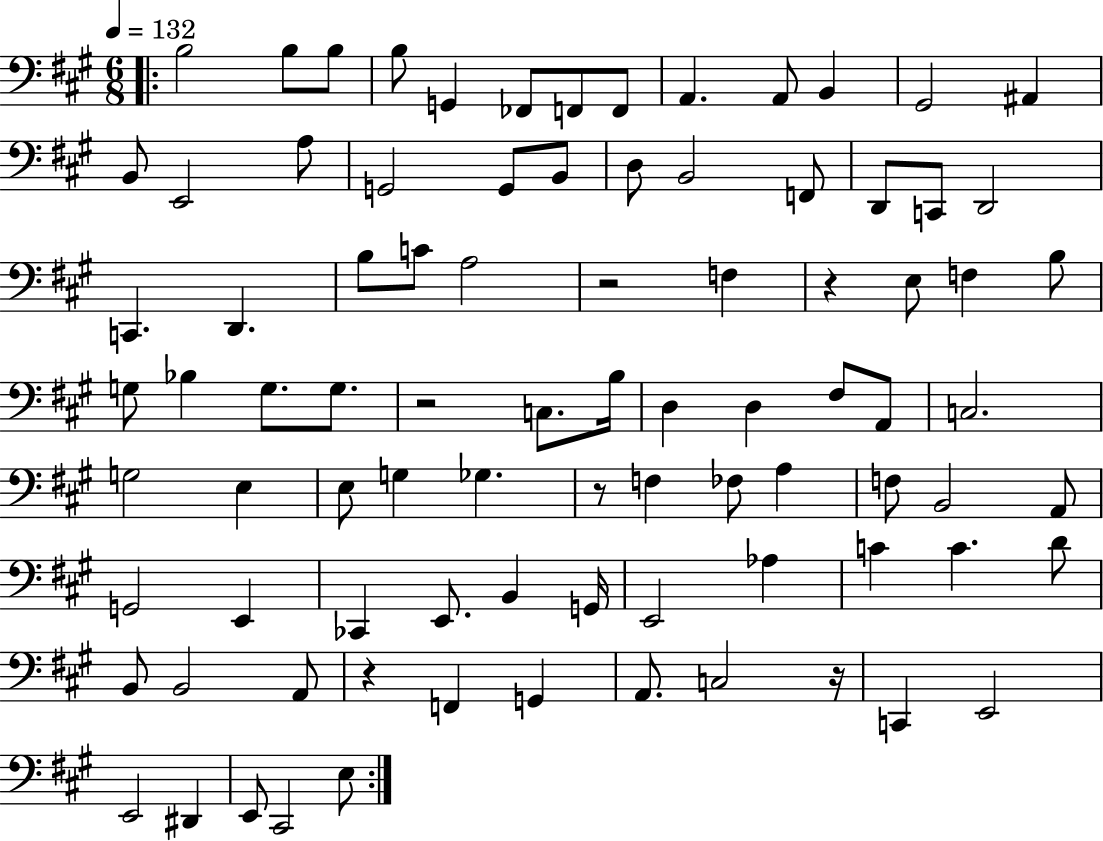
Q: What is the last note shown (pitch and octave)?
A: E3